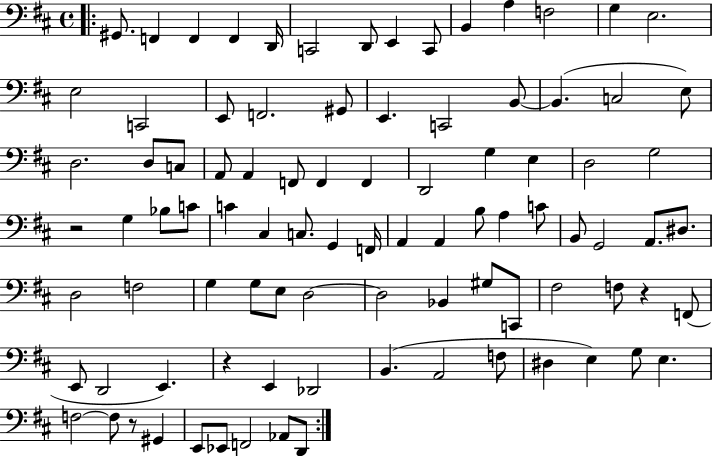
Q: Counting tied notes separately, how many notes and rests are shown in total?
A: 92